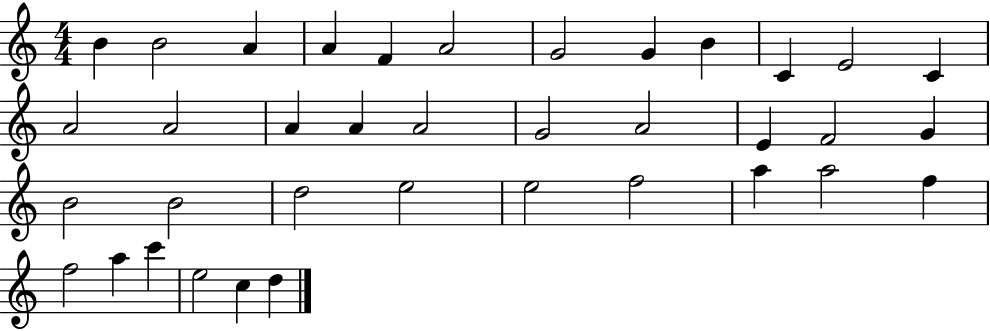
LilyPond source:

{
  \clef treble
  \numericTimeSignature
  \time 4/4
  \key c \major
  b'4 b'2 a'4 | a'4 f'4 a'2 | g'2 g'4 b'4 | c'4 e'2 c'4 | \break a'2 a'2 | a'4 a'4 a'2 | g'2 a'2 | e'4 f'2 g'4 | \break b'2 b'2 | d''2 e''2 | e''2 f''2 | a''4 a''2 f''4 | \break f''2 a''4 c'''4 | e''2 c''4 d''4 | \bar "|."
}